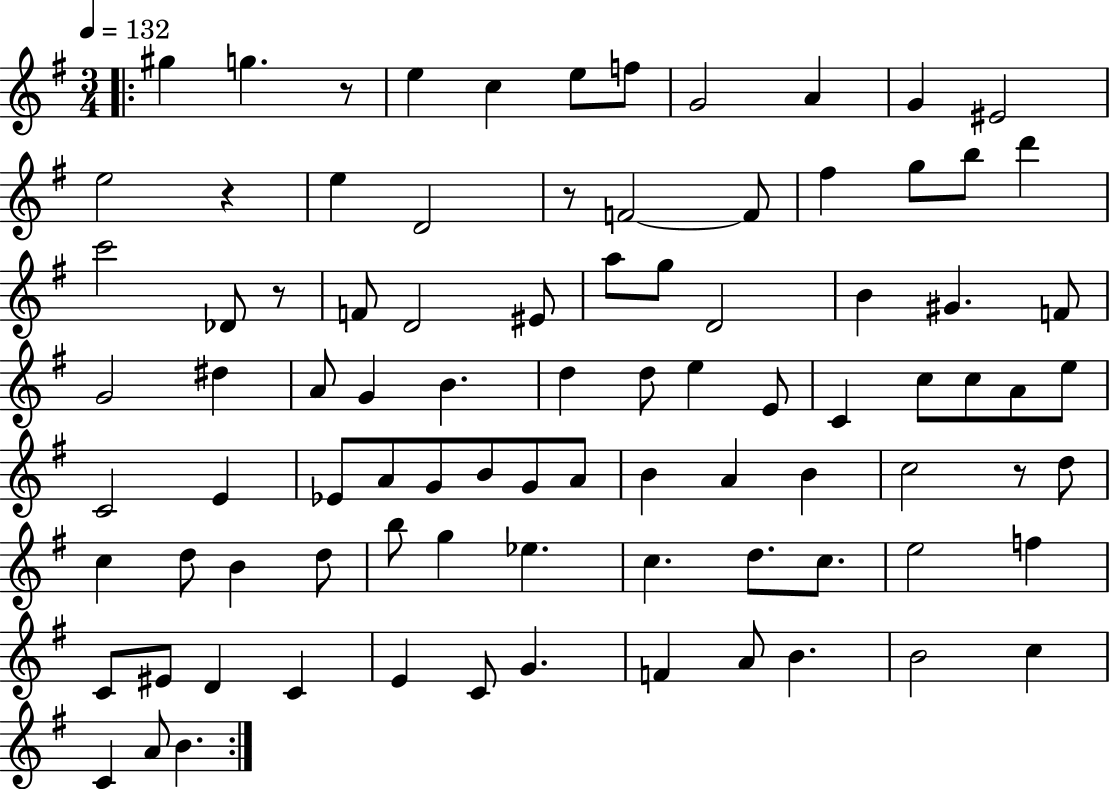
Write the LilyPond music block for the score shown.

{
  \clef treble
  \numericTimeSignature
  \time 3/4
  \key g \major
  \tempo 4 = 132
  \repeat volta 2 { \bar ".|:" gis''4 g''4. r8 | e''4 c''4 e''8 f''8 | g'2 a'4 | g'4 eis'2 | \break e''2 r4 | e''4 d'2 | r8 f'2~ f'8 | fis''4 g''8 b''8 d'''4 | \break c'''2 des'8 r8 | f'8 d'2 eis'8 | a''8 g''8 d'2 | b'4 gis'4. f'8 | \break g'2 dis''4 | a'8 g'4 b'4. | d''4 d''8 e''4 e'8 | c'4 c''8 c''8 a'8 e''8 | \break c'2 e'4 | ees'8 a'8 g'8 b'8 g'8 a'8 | b'4 a'4 b'4 | c''2 r8 d''8 | \break c''4 d''8 b'4 d''8 | b''8 g''4 ees''4. | c''4. d''8. c''8. | e''2 f''4 | \break c'8 eis'8 d'4 c'4 | e'4 c'8 g'4. | f'4 a'8 b'4. | b'2 c''4 | \break c'4 a'8 b'4. | }
}